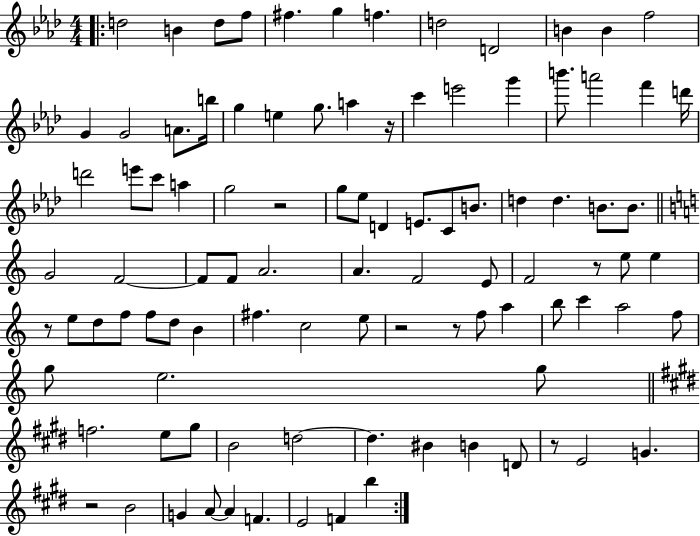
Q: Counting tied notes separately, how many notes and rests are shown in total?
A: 98